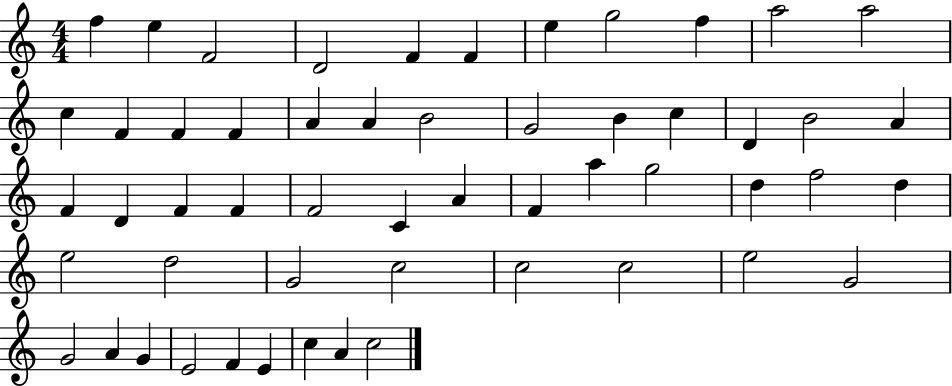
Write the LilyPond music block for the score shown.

{
  \clef treble
  \numericTimeSignature
  \time 4/4
  \key c \major
  f''4 e''4 f'2 | d'2 f'4 f'4 | e''4 g''2 f''4 | a''2 a''2 | \break c''4 f'4 f'4 f'4 | a'4 a'4 b'2 | g'2 b'4 c''4 | d'4 b'2 a'4 | \break f'4 d'4 f'4 f'4 | f'2 c'4 a'4 | f'4 a''4 g''2 | d''4 f''2 d''4 | \break e''2 d''2 | g'2 c''2 | c''2 c''2 | e''2 g'2 | \break g'2 a'4 g'4 | e'2 f'4 e'4 | c''4 a'4 c''2 | \bar "|."
}